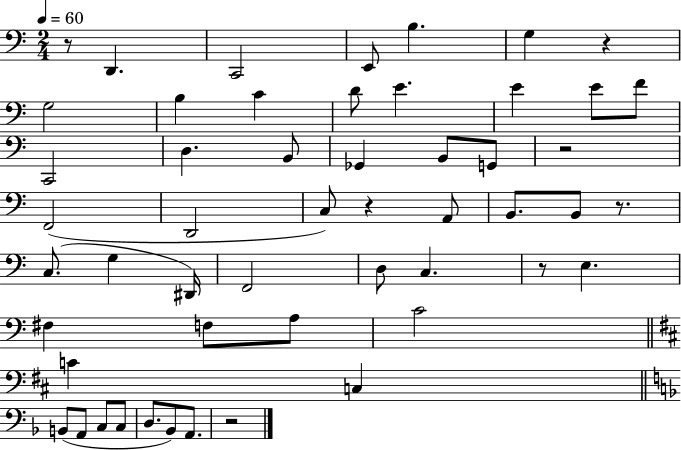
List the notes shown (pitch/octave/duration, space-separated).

R/e D2/q. C2/h E2/e B3/q. G3/q R/q G3/h B3/q C4/q D4/e E4/q. E4/q E4/e F4/e C2/h D3/q. B2/e Gb2/q B2/e G2/e R/h F2/h D2/h C3/e R/q A2/e B2/e. B2/e R/e. C3/e. G3/q D#2/s F2/h D3/e C3/q. R/e E3/q. F#3/q F3/e A3/e C4/h C4/q C3/q B2/e A2/e C3/e C3/e D3/e. Bb2/e A2/e. R/h